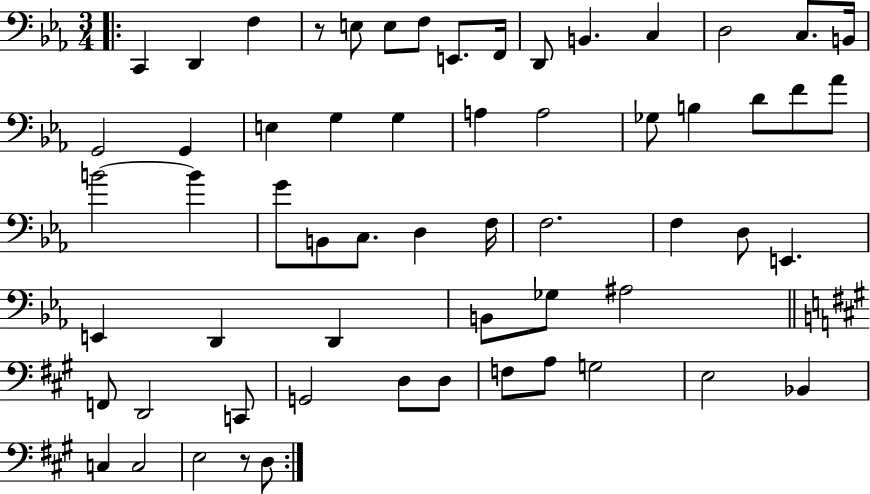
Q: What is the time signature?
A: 3/4